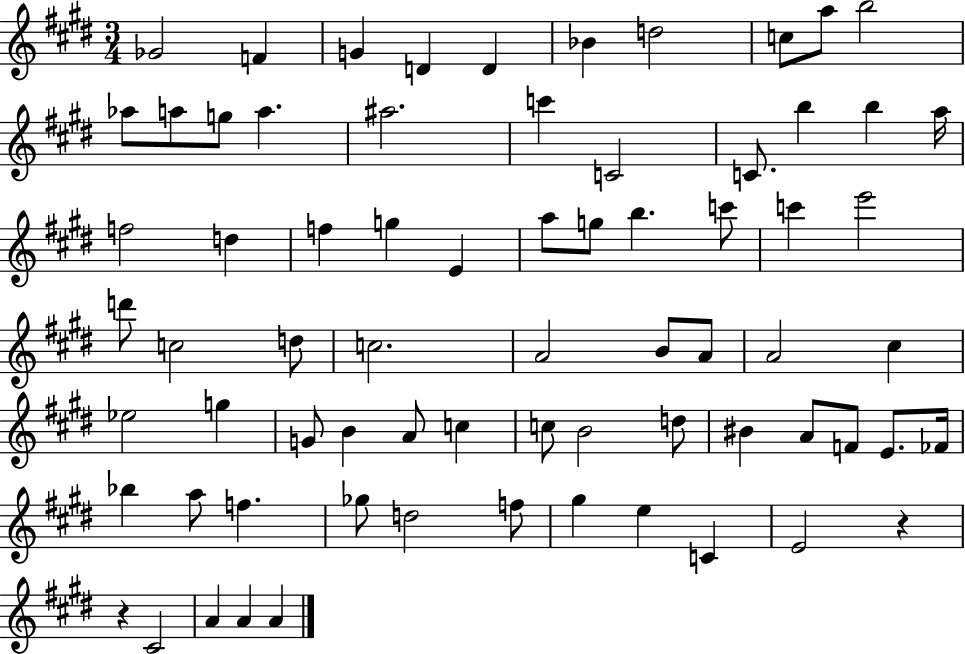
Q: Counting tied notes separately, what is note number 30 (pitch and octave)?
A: C6